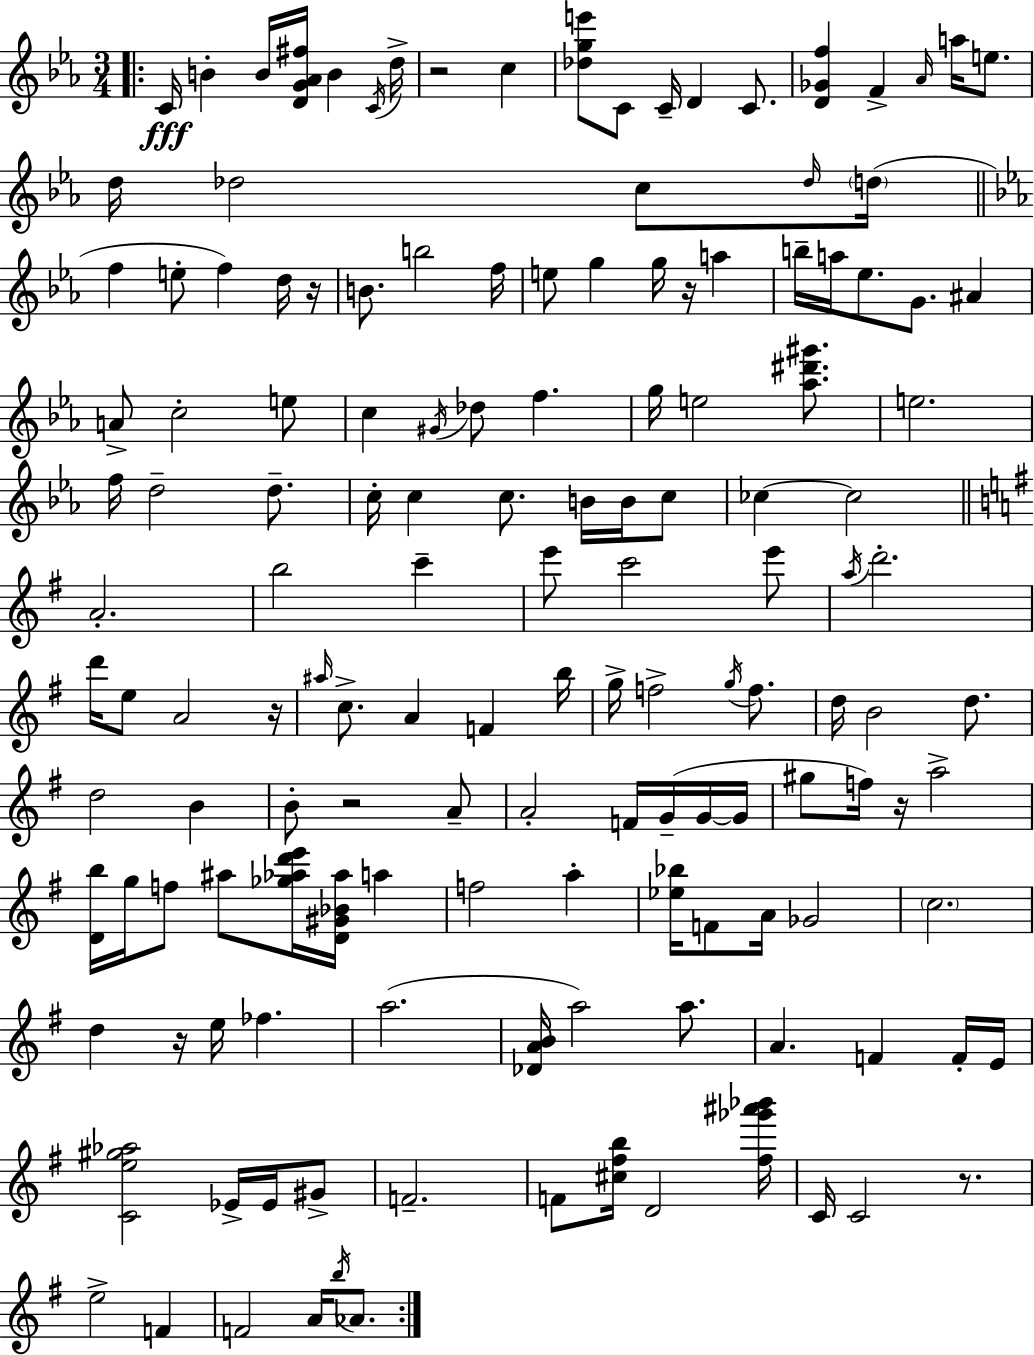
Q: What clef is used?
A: treble